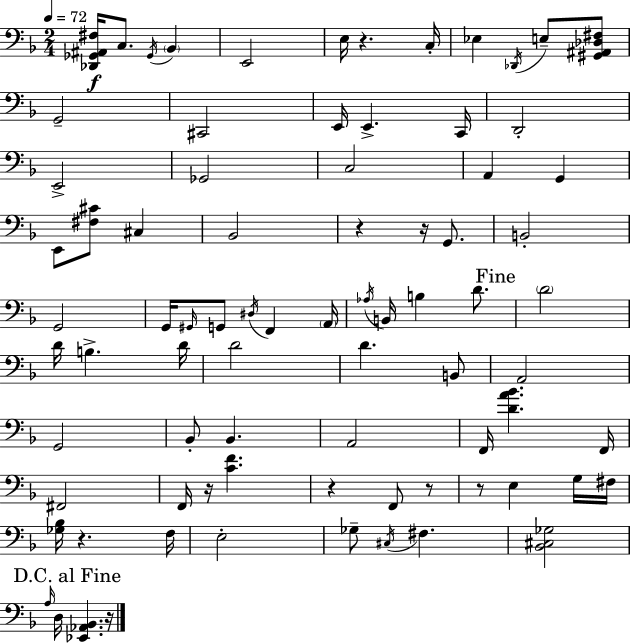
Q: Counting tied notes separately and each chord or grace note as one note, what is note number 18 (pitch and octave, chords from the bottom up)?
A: E2